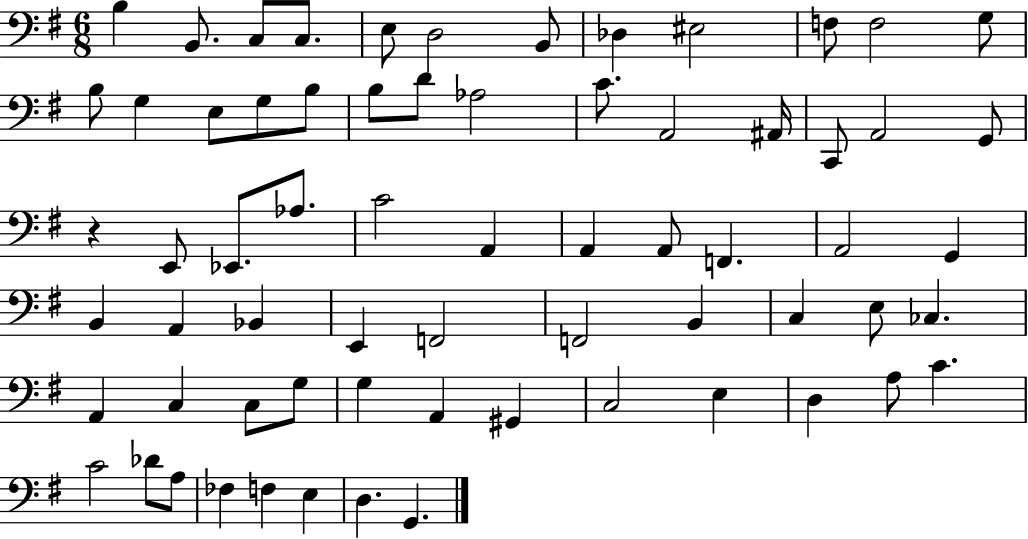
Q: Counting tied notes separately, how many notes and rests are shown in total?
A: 67